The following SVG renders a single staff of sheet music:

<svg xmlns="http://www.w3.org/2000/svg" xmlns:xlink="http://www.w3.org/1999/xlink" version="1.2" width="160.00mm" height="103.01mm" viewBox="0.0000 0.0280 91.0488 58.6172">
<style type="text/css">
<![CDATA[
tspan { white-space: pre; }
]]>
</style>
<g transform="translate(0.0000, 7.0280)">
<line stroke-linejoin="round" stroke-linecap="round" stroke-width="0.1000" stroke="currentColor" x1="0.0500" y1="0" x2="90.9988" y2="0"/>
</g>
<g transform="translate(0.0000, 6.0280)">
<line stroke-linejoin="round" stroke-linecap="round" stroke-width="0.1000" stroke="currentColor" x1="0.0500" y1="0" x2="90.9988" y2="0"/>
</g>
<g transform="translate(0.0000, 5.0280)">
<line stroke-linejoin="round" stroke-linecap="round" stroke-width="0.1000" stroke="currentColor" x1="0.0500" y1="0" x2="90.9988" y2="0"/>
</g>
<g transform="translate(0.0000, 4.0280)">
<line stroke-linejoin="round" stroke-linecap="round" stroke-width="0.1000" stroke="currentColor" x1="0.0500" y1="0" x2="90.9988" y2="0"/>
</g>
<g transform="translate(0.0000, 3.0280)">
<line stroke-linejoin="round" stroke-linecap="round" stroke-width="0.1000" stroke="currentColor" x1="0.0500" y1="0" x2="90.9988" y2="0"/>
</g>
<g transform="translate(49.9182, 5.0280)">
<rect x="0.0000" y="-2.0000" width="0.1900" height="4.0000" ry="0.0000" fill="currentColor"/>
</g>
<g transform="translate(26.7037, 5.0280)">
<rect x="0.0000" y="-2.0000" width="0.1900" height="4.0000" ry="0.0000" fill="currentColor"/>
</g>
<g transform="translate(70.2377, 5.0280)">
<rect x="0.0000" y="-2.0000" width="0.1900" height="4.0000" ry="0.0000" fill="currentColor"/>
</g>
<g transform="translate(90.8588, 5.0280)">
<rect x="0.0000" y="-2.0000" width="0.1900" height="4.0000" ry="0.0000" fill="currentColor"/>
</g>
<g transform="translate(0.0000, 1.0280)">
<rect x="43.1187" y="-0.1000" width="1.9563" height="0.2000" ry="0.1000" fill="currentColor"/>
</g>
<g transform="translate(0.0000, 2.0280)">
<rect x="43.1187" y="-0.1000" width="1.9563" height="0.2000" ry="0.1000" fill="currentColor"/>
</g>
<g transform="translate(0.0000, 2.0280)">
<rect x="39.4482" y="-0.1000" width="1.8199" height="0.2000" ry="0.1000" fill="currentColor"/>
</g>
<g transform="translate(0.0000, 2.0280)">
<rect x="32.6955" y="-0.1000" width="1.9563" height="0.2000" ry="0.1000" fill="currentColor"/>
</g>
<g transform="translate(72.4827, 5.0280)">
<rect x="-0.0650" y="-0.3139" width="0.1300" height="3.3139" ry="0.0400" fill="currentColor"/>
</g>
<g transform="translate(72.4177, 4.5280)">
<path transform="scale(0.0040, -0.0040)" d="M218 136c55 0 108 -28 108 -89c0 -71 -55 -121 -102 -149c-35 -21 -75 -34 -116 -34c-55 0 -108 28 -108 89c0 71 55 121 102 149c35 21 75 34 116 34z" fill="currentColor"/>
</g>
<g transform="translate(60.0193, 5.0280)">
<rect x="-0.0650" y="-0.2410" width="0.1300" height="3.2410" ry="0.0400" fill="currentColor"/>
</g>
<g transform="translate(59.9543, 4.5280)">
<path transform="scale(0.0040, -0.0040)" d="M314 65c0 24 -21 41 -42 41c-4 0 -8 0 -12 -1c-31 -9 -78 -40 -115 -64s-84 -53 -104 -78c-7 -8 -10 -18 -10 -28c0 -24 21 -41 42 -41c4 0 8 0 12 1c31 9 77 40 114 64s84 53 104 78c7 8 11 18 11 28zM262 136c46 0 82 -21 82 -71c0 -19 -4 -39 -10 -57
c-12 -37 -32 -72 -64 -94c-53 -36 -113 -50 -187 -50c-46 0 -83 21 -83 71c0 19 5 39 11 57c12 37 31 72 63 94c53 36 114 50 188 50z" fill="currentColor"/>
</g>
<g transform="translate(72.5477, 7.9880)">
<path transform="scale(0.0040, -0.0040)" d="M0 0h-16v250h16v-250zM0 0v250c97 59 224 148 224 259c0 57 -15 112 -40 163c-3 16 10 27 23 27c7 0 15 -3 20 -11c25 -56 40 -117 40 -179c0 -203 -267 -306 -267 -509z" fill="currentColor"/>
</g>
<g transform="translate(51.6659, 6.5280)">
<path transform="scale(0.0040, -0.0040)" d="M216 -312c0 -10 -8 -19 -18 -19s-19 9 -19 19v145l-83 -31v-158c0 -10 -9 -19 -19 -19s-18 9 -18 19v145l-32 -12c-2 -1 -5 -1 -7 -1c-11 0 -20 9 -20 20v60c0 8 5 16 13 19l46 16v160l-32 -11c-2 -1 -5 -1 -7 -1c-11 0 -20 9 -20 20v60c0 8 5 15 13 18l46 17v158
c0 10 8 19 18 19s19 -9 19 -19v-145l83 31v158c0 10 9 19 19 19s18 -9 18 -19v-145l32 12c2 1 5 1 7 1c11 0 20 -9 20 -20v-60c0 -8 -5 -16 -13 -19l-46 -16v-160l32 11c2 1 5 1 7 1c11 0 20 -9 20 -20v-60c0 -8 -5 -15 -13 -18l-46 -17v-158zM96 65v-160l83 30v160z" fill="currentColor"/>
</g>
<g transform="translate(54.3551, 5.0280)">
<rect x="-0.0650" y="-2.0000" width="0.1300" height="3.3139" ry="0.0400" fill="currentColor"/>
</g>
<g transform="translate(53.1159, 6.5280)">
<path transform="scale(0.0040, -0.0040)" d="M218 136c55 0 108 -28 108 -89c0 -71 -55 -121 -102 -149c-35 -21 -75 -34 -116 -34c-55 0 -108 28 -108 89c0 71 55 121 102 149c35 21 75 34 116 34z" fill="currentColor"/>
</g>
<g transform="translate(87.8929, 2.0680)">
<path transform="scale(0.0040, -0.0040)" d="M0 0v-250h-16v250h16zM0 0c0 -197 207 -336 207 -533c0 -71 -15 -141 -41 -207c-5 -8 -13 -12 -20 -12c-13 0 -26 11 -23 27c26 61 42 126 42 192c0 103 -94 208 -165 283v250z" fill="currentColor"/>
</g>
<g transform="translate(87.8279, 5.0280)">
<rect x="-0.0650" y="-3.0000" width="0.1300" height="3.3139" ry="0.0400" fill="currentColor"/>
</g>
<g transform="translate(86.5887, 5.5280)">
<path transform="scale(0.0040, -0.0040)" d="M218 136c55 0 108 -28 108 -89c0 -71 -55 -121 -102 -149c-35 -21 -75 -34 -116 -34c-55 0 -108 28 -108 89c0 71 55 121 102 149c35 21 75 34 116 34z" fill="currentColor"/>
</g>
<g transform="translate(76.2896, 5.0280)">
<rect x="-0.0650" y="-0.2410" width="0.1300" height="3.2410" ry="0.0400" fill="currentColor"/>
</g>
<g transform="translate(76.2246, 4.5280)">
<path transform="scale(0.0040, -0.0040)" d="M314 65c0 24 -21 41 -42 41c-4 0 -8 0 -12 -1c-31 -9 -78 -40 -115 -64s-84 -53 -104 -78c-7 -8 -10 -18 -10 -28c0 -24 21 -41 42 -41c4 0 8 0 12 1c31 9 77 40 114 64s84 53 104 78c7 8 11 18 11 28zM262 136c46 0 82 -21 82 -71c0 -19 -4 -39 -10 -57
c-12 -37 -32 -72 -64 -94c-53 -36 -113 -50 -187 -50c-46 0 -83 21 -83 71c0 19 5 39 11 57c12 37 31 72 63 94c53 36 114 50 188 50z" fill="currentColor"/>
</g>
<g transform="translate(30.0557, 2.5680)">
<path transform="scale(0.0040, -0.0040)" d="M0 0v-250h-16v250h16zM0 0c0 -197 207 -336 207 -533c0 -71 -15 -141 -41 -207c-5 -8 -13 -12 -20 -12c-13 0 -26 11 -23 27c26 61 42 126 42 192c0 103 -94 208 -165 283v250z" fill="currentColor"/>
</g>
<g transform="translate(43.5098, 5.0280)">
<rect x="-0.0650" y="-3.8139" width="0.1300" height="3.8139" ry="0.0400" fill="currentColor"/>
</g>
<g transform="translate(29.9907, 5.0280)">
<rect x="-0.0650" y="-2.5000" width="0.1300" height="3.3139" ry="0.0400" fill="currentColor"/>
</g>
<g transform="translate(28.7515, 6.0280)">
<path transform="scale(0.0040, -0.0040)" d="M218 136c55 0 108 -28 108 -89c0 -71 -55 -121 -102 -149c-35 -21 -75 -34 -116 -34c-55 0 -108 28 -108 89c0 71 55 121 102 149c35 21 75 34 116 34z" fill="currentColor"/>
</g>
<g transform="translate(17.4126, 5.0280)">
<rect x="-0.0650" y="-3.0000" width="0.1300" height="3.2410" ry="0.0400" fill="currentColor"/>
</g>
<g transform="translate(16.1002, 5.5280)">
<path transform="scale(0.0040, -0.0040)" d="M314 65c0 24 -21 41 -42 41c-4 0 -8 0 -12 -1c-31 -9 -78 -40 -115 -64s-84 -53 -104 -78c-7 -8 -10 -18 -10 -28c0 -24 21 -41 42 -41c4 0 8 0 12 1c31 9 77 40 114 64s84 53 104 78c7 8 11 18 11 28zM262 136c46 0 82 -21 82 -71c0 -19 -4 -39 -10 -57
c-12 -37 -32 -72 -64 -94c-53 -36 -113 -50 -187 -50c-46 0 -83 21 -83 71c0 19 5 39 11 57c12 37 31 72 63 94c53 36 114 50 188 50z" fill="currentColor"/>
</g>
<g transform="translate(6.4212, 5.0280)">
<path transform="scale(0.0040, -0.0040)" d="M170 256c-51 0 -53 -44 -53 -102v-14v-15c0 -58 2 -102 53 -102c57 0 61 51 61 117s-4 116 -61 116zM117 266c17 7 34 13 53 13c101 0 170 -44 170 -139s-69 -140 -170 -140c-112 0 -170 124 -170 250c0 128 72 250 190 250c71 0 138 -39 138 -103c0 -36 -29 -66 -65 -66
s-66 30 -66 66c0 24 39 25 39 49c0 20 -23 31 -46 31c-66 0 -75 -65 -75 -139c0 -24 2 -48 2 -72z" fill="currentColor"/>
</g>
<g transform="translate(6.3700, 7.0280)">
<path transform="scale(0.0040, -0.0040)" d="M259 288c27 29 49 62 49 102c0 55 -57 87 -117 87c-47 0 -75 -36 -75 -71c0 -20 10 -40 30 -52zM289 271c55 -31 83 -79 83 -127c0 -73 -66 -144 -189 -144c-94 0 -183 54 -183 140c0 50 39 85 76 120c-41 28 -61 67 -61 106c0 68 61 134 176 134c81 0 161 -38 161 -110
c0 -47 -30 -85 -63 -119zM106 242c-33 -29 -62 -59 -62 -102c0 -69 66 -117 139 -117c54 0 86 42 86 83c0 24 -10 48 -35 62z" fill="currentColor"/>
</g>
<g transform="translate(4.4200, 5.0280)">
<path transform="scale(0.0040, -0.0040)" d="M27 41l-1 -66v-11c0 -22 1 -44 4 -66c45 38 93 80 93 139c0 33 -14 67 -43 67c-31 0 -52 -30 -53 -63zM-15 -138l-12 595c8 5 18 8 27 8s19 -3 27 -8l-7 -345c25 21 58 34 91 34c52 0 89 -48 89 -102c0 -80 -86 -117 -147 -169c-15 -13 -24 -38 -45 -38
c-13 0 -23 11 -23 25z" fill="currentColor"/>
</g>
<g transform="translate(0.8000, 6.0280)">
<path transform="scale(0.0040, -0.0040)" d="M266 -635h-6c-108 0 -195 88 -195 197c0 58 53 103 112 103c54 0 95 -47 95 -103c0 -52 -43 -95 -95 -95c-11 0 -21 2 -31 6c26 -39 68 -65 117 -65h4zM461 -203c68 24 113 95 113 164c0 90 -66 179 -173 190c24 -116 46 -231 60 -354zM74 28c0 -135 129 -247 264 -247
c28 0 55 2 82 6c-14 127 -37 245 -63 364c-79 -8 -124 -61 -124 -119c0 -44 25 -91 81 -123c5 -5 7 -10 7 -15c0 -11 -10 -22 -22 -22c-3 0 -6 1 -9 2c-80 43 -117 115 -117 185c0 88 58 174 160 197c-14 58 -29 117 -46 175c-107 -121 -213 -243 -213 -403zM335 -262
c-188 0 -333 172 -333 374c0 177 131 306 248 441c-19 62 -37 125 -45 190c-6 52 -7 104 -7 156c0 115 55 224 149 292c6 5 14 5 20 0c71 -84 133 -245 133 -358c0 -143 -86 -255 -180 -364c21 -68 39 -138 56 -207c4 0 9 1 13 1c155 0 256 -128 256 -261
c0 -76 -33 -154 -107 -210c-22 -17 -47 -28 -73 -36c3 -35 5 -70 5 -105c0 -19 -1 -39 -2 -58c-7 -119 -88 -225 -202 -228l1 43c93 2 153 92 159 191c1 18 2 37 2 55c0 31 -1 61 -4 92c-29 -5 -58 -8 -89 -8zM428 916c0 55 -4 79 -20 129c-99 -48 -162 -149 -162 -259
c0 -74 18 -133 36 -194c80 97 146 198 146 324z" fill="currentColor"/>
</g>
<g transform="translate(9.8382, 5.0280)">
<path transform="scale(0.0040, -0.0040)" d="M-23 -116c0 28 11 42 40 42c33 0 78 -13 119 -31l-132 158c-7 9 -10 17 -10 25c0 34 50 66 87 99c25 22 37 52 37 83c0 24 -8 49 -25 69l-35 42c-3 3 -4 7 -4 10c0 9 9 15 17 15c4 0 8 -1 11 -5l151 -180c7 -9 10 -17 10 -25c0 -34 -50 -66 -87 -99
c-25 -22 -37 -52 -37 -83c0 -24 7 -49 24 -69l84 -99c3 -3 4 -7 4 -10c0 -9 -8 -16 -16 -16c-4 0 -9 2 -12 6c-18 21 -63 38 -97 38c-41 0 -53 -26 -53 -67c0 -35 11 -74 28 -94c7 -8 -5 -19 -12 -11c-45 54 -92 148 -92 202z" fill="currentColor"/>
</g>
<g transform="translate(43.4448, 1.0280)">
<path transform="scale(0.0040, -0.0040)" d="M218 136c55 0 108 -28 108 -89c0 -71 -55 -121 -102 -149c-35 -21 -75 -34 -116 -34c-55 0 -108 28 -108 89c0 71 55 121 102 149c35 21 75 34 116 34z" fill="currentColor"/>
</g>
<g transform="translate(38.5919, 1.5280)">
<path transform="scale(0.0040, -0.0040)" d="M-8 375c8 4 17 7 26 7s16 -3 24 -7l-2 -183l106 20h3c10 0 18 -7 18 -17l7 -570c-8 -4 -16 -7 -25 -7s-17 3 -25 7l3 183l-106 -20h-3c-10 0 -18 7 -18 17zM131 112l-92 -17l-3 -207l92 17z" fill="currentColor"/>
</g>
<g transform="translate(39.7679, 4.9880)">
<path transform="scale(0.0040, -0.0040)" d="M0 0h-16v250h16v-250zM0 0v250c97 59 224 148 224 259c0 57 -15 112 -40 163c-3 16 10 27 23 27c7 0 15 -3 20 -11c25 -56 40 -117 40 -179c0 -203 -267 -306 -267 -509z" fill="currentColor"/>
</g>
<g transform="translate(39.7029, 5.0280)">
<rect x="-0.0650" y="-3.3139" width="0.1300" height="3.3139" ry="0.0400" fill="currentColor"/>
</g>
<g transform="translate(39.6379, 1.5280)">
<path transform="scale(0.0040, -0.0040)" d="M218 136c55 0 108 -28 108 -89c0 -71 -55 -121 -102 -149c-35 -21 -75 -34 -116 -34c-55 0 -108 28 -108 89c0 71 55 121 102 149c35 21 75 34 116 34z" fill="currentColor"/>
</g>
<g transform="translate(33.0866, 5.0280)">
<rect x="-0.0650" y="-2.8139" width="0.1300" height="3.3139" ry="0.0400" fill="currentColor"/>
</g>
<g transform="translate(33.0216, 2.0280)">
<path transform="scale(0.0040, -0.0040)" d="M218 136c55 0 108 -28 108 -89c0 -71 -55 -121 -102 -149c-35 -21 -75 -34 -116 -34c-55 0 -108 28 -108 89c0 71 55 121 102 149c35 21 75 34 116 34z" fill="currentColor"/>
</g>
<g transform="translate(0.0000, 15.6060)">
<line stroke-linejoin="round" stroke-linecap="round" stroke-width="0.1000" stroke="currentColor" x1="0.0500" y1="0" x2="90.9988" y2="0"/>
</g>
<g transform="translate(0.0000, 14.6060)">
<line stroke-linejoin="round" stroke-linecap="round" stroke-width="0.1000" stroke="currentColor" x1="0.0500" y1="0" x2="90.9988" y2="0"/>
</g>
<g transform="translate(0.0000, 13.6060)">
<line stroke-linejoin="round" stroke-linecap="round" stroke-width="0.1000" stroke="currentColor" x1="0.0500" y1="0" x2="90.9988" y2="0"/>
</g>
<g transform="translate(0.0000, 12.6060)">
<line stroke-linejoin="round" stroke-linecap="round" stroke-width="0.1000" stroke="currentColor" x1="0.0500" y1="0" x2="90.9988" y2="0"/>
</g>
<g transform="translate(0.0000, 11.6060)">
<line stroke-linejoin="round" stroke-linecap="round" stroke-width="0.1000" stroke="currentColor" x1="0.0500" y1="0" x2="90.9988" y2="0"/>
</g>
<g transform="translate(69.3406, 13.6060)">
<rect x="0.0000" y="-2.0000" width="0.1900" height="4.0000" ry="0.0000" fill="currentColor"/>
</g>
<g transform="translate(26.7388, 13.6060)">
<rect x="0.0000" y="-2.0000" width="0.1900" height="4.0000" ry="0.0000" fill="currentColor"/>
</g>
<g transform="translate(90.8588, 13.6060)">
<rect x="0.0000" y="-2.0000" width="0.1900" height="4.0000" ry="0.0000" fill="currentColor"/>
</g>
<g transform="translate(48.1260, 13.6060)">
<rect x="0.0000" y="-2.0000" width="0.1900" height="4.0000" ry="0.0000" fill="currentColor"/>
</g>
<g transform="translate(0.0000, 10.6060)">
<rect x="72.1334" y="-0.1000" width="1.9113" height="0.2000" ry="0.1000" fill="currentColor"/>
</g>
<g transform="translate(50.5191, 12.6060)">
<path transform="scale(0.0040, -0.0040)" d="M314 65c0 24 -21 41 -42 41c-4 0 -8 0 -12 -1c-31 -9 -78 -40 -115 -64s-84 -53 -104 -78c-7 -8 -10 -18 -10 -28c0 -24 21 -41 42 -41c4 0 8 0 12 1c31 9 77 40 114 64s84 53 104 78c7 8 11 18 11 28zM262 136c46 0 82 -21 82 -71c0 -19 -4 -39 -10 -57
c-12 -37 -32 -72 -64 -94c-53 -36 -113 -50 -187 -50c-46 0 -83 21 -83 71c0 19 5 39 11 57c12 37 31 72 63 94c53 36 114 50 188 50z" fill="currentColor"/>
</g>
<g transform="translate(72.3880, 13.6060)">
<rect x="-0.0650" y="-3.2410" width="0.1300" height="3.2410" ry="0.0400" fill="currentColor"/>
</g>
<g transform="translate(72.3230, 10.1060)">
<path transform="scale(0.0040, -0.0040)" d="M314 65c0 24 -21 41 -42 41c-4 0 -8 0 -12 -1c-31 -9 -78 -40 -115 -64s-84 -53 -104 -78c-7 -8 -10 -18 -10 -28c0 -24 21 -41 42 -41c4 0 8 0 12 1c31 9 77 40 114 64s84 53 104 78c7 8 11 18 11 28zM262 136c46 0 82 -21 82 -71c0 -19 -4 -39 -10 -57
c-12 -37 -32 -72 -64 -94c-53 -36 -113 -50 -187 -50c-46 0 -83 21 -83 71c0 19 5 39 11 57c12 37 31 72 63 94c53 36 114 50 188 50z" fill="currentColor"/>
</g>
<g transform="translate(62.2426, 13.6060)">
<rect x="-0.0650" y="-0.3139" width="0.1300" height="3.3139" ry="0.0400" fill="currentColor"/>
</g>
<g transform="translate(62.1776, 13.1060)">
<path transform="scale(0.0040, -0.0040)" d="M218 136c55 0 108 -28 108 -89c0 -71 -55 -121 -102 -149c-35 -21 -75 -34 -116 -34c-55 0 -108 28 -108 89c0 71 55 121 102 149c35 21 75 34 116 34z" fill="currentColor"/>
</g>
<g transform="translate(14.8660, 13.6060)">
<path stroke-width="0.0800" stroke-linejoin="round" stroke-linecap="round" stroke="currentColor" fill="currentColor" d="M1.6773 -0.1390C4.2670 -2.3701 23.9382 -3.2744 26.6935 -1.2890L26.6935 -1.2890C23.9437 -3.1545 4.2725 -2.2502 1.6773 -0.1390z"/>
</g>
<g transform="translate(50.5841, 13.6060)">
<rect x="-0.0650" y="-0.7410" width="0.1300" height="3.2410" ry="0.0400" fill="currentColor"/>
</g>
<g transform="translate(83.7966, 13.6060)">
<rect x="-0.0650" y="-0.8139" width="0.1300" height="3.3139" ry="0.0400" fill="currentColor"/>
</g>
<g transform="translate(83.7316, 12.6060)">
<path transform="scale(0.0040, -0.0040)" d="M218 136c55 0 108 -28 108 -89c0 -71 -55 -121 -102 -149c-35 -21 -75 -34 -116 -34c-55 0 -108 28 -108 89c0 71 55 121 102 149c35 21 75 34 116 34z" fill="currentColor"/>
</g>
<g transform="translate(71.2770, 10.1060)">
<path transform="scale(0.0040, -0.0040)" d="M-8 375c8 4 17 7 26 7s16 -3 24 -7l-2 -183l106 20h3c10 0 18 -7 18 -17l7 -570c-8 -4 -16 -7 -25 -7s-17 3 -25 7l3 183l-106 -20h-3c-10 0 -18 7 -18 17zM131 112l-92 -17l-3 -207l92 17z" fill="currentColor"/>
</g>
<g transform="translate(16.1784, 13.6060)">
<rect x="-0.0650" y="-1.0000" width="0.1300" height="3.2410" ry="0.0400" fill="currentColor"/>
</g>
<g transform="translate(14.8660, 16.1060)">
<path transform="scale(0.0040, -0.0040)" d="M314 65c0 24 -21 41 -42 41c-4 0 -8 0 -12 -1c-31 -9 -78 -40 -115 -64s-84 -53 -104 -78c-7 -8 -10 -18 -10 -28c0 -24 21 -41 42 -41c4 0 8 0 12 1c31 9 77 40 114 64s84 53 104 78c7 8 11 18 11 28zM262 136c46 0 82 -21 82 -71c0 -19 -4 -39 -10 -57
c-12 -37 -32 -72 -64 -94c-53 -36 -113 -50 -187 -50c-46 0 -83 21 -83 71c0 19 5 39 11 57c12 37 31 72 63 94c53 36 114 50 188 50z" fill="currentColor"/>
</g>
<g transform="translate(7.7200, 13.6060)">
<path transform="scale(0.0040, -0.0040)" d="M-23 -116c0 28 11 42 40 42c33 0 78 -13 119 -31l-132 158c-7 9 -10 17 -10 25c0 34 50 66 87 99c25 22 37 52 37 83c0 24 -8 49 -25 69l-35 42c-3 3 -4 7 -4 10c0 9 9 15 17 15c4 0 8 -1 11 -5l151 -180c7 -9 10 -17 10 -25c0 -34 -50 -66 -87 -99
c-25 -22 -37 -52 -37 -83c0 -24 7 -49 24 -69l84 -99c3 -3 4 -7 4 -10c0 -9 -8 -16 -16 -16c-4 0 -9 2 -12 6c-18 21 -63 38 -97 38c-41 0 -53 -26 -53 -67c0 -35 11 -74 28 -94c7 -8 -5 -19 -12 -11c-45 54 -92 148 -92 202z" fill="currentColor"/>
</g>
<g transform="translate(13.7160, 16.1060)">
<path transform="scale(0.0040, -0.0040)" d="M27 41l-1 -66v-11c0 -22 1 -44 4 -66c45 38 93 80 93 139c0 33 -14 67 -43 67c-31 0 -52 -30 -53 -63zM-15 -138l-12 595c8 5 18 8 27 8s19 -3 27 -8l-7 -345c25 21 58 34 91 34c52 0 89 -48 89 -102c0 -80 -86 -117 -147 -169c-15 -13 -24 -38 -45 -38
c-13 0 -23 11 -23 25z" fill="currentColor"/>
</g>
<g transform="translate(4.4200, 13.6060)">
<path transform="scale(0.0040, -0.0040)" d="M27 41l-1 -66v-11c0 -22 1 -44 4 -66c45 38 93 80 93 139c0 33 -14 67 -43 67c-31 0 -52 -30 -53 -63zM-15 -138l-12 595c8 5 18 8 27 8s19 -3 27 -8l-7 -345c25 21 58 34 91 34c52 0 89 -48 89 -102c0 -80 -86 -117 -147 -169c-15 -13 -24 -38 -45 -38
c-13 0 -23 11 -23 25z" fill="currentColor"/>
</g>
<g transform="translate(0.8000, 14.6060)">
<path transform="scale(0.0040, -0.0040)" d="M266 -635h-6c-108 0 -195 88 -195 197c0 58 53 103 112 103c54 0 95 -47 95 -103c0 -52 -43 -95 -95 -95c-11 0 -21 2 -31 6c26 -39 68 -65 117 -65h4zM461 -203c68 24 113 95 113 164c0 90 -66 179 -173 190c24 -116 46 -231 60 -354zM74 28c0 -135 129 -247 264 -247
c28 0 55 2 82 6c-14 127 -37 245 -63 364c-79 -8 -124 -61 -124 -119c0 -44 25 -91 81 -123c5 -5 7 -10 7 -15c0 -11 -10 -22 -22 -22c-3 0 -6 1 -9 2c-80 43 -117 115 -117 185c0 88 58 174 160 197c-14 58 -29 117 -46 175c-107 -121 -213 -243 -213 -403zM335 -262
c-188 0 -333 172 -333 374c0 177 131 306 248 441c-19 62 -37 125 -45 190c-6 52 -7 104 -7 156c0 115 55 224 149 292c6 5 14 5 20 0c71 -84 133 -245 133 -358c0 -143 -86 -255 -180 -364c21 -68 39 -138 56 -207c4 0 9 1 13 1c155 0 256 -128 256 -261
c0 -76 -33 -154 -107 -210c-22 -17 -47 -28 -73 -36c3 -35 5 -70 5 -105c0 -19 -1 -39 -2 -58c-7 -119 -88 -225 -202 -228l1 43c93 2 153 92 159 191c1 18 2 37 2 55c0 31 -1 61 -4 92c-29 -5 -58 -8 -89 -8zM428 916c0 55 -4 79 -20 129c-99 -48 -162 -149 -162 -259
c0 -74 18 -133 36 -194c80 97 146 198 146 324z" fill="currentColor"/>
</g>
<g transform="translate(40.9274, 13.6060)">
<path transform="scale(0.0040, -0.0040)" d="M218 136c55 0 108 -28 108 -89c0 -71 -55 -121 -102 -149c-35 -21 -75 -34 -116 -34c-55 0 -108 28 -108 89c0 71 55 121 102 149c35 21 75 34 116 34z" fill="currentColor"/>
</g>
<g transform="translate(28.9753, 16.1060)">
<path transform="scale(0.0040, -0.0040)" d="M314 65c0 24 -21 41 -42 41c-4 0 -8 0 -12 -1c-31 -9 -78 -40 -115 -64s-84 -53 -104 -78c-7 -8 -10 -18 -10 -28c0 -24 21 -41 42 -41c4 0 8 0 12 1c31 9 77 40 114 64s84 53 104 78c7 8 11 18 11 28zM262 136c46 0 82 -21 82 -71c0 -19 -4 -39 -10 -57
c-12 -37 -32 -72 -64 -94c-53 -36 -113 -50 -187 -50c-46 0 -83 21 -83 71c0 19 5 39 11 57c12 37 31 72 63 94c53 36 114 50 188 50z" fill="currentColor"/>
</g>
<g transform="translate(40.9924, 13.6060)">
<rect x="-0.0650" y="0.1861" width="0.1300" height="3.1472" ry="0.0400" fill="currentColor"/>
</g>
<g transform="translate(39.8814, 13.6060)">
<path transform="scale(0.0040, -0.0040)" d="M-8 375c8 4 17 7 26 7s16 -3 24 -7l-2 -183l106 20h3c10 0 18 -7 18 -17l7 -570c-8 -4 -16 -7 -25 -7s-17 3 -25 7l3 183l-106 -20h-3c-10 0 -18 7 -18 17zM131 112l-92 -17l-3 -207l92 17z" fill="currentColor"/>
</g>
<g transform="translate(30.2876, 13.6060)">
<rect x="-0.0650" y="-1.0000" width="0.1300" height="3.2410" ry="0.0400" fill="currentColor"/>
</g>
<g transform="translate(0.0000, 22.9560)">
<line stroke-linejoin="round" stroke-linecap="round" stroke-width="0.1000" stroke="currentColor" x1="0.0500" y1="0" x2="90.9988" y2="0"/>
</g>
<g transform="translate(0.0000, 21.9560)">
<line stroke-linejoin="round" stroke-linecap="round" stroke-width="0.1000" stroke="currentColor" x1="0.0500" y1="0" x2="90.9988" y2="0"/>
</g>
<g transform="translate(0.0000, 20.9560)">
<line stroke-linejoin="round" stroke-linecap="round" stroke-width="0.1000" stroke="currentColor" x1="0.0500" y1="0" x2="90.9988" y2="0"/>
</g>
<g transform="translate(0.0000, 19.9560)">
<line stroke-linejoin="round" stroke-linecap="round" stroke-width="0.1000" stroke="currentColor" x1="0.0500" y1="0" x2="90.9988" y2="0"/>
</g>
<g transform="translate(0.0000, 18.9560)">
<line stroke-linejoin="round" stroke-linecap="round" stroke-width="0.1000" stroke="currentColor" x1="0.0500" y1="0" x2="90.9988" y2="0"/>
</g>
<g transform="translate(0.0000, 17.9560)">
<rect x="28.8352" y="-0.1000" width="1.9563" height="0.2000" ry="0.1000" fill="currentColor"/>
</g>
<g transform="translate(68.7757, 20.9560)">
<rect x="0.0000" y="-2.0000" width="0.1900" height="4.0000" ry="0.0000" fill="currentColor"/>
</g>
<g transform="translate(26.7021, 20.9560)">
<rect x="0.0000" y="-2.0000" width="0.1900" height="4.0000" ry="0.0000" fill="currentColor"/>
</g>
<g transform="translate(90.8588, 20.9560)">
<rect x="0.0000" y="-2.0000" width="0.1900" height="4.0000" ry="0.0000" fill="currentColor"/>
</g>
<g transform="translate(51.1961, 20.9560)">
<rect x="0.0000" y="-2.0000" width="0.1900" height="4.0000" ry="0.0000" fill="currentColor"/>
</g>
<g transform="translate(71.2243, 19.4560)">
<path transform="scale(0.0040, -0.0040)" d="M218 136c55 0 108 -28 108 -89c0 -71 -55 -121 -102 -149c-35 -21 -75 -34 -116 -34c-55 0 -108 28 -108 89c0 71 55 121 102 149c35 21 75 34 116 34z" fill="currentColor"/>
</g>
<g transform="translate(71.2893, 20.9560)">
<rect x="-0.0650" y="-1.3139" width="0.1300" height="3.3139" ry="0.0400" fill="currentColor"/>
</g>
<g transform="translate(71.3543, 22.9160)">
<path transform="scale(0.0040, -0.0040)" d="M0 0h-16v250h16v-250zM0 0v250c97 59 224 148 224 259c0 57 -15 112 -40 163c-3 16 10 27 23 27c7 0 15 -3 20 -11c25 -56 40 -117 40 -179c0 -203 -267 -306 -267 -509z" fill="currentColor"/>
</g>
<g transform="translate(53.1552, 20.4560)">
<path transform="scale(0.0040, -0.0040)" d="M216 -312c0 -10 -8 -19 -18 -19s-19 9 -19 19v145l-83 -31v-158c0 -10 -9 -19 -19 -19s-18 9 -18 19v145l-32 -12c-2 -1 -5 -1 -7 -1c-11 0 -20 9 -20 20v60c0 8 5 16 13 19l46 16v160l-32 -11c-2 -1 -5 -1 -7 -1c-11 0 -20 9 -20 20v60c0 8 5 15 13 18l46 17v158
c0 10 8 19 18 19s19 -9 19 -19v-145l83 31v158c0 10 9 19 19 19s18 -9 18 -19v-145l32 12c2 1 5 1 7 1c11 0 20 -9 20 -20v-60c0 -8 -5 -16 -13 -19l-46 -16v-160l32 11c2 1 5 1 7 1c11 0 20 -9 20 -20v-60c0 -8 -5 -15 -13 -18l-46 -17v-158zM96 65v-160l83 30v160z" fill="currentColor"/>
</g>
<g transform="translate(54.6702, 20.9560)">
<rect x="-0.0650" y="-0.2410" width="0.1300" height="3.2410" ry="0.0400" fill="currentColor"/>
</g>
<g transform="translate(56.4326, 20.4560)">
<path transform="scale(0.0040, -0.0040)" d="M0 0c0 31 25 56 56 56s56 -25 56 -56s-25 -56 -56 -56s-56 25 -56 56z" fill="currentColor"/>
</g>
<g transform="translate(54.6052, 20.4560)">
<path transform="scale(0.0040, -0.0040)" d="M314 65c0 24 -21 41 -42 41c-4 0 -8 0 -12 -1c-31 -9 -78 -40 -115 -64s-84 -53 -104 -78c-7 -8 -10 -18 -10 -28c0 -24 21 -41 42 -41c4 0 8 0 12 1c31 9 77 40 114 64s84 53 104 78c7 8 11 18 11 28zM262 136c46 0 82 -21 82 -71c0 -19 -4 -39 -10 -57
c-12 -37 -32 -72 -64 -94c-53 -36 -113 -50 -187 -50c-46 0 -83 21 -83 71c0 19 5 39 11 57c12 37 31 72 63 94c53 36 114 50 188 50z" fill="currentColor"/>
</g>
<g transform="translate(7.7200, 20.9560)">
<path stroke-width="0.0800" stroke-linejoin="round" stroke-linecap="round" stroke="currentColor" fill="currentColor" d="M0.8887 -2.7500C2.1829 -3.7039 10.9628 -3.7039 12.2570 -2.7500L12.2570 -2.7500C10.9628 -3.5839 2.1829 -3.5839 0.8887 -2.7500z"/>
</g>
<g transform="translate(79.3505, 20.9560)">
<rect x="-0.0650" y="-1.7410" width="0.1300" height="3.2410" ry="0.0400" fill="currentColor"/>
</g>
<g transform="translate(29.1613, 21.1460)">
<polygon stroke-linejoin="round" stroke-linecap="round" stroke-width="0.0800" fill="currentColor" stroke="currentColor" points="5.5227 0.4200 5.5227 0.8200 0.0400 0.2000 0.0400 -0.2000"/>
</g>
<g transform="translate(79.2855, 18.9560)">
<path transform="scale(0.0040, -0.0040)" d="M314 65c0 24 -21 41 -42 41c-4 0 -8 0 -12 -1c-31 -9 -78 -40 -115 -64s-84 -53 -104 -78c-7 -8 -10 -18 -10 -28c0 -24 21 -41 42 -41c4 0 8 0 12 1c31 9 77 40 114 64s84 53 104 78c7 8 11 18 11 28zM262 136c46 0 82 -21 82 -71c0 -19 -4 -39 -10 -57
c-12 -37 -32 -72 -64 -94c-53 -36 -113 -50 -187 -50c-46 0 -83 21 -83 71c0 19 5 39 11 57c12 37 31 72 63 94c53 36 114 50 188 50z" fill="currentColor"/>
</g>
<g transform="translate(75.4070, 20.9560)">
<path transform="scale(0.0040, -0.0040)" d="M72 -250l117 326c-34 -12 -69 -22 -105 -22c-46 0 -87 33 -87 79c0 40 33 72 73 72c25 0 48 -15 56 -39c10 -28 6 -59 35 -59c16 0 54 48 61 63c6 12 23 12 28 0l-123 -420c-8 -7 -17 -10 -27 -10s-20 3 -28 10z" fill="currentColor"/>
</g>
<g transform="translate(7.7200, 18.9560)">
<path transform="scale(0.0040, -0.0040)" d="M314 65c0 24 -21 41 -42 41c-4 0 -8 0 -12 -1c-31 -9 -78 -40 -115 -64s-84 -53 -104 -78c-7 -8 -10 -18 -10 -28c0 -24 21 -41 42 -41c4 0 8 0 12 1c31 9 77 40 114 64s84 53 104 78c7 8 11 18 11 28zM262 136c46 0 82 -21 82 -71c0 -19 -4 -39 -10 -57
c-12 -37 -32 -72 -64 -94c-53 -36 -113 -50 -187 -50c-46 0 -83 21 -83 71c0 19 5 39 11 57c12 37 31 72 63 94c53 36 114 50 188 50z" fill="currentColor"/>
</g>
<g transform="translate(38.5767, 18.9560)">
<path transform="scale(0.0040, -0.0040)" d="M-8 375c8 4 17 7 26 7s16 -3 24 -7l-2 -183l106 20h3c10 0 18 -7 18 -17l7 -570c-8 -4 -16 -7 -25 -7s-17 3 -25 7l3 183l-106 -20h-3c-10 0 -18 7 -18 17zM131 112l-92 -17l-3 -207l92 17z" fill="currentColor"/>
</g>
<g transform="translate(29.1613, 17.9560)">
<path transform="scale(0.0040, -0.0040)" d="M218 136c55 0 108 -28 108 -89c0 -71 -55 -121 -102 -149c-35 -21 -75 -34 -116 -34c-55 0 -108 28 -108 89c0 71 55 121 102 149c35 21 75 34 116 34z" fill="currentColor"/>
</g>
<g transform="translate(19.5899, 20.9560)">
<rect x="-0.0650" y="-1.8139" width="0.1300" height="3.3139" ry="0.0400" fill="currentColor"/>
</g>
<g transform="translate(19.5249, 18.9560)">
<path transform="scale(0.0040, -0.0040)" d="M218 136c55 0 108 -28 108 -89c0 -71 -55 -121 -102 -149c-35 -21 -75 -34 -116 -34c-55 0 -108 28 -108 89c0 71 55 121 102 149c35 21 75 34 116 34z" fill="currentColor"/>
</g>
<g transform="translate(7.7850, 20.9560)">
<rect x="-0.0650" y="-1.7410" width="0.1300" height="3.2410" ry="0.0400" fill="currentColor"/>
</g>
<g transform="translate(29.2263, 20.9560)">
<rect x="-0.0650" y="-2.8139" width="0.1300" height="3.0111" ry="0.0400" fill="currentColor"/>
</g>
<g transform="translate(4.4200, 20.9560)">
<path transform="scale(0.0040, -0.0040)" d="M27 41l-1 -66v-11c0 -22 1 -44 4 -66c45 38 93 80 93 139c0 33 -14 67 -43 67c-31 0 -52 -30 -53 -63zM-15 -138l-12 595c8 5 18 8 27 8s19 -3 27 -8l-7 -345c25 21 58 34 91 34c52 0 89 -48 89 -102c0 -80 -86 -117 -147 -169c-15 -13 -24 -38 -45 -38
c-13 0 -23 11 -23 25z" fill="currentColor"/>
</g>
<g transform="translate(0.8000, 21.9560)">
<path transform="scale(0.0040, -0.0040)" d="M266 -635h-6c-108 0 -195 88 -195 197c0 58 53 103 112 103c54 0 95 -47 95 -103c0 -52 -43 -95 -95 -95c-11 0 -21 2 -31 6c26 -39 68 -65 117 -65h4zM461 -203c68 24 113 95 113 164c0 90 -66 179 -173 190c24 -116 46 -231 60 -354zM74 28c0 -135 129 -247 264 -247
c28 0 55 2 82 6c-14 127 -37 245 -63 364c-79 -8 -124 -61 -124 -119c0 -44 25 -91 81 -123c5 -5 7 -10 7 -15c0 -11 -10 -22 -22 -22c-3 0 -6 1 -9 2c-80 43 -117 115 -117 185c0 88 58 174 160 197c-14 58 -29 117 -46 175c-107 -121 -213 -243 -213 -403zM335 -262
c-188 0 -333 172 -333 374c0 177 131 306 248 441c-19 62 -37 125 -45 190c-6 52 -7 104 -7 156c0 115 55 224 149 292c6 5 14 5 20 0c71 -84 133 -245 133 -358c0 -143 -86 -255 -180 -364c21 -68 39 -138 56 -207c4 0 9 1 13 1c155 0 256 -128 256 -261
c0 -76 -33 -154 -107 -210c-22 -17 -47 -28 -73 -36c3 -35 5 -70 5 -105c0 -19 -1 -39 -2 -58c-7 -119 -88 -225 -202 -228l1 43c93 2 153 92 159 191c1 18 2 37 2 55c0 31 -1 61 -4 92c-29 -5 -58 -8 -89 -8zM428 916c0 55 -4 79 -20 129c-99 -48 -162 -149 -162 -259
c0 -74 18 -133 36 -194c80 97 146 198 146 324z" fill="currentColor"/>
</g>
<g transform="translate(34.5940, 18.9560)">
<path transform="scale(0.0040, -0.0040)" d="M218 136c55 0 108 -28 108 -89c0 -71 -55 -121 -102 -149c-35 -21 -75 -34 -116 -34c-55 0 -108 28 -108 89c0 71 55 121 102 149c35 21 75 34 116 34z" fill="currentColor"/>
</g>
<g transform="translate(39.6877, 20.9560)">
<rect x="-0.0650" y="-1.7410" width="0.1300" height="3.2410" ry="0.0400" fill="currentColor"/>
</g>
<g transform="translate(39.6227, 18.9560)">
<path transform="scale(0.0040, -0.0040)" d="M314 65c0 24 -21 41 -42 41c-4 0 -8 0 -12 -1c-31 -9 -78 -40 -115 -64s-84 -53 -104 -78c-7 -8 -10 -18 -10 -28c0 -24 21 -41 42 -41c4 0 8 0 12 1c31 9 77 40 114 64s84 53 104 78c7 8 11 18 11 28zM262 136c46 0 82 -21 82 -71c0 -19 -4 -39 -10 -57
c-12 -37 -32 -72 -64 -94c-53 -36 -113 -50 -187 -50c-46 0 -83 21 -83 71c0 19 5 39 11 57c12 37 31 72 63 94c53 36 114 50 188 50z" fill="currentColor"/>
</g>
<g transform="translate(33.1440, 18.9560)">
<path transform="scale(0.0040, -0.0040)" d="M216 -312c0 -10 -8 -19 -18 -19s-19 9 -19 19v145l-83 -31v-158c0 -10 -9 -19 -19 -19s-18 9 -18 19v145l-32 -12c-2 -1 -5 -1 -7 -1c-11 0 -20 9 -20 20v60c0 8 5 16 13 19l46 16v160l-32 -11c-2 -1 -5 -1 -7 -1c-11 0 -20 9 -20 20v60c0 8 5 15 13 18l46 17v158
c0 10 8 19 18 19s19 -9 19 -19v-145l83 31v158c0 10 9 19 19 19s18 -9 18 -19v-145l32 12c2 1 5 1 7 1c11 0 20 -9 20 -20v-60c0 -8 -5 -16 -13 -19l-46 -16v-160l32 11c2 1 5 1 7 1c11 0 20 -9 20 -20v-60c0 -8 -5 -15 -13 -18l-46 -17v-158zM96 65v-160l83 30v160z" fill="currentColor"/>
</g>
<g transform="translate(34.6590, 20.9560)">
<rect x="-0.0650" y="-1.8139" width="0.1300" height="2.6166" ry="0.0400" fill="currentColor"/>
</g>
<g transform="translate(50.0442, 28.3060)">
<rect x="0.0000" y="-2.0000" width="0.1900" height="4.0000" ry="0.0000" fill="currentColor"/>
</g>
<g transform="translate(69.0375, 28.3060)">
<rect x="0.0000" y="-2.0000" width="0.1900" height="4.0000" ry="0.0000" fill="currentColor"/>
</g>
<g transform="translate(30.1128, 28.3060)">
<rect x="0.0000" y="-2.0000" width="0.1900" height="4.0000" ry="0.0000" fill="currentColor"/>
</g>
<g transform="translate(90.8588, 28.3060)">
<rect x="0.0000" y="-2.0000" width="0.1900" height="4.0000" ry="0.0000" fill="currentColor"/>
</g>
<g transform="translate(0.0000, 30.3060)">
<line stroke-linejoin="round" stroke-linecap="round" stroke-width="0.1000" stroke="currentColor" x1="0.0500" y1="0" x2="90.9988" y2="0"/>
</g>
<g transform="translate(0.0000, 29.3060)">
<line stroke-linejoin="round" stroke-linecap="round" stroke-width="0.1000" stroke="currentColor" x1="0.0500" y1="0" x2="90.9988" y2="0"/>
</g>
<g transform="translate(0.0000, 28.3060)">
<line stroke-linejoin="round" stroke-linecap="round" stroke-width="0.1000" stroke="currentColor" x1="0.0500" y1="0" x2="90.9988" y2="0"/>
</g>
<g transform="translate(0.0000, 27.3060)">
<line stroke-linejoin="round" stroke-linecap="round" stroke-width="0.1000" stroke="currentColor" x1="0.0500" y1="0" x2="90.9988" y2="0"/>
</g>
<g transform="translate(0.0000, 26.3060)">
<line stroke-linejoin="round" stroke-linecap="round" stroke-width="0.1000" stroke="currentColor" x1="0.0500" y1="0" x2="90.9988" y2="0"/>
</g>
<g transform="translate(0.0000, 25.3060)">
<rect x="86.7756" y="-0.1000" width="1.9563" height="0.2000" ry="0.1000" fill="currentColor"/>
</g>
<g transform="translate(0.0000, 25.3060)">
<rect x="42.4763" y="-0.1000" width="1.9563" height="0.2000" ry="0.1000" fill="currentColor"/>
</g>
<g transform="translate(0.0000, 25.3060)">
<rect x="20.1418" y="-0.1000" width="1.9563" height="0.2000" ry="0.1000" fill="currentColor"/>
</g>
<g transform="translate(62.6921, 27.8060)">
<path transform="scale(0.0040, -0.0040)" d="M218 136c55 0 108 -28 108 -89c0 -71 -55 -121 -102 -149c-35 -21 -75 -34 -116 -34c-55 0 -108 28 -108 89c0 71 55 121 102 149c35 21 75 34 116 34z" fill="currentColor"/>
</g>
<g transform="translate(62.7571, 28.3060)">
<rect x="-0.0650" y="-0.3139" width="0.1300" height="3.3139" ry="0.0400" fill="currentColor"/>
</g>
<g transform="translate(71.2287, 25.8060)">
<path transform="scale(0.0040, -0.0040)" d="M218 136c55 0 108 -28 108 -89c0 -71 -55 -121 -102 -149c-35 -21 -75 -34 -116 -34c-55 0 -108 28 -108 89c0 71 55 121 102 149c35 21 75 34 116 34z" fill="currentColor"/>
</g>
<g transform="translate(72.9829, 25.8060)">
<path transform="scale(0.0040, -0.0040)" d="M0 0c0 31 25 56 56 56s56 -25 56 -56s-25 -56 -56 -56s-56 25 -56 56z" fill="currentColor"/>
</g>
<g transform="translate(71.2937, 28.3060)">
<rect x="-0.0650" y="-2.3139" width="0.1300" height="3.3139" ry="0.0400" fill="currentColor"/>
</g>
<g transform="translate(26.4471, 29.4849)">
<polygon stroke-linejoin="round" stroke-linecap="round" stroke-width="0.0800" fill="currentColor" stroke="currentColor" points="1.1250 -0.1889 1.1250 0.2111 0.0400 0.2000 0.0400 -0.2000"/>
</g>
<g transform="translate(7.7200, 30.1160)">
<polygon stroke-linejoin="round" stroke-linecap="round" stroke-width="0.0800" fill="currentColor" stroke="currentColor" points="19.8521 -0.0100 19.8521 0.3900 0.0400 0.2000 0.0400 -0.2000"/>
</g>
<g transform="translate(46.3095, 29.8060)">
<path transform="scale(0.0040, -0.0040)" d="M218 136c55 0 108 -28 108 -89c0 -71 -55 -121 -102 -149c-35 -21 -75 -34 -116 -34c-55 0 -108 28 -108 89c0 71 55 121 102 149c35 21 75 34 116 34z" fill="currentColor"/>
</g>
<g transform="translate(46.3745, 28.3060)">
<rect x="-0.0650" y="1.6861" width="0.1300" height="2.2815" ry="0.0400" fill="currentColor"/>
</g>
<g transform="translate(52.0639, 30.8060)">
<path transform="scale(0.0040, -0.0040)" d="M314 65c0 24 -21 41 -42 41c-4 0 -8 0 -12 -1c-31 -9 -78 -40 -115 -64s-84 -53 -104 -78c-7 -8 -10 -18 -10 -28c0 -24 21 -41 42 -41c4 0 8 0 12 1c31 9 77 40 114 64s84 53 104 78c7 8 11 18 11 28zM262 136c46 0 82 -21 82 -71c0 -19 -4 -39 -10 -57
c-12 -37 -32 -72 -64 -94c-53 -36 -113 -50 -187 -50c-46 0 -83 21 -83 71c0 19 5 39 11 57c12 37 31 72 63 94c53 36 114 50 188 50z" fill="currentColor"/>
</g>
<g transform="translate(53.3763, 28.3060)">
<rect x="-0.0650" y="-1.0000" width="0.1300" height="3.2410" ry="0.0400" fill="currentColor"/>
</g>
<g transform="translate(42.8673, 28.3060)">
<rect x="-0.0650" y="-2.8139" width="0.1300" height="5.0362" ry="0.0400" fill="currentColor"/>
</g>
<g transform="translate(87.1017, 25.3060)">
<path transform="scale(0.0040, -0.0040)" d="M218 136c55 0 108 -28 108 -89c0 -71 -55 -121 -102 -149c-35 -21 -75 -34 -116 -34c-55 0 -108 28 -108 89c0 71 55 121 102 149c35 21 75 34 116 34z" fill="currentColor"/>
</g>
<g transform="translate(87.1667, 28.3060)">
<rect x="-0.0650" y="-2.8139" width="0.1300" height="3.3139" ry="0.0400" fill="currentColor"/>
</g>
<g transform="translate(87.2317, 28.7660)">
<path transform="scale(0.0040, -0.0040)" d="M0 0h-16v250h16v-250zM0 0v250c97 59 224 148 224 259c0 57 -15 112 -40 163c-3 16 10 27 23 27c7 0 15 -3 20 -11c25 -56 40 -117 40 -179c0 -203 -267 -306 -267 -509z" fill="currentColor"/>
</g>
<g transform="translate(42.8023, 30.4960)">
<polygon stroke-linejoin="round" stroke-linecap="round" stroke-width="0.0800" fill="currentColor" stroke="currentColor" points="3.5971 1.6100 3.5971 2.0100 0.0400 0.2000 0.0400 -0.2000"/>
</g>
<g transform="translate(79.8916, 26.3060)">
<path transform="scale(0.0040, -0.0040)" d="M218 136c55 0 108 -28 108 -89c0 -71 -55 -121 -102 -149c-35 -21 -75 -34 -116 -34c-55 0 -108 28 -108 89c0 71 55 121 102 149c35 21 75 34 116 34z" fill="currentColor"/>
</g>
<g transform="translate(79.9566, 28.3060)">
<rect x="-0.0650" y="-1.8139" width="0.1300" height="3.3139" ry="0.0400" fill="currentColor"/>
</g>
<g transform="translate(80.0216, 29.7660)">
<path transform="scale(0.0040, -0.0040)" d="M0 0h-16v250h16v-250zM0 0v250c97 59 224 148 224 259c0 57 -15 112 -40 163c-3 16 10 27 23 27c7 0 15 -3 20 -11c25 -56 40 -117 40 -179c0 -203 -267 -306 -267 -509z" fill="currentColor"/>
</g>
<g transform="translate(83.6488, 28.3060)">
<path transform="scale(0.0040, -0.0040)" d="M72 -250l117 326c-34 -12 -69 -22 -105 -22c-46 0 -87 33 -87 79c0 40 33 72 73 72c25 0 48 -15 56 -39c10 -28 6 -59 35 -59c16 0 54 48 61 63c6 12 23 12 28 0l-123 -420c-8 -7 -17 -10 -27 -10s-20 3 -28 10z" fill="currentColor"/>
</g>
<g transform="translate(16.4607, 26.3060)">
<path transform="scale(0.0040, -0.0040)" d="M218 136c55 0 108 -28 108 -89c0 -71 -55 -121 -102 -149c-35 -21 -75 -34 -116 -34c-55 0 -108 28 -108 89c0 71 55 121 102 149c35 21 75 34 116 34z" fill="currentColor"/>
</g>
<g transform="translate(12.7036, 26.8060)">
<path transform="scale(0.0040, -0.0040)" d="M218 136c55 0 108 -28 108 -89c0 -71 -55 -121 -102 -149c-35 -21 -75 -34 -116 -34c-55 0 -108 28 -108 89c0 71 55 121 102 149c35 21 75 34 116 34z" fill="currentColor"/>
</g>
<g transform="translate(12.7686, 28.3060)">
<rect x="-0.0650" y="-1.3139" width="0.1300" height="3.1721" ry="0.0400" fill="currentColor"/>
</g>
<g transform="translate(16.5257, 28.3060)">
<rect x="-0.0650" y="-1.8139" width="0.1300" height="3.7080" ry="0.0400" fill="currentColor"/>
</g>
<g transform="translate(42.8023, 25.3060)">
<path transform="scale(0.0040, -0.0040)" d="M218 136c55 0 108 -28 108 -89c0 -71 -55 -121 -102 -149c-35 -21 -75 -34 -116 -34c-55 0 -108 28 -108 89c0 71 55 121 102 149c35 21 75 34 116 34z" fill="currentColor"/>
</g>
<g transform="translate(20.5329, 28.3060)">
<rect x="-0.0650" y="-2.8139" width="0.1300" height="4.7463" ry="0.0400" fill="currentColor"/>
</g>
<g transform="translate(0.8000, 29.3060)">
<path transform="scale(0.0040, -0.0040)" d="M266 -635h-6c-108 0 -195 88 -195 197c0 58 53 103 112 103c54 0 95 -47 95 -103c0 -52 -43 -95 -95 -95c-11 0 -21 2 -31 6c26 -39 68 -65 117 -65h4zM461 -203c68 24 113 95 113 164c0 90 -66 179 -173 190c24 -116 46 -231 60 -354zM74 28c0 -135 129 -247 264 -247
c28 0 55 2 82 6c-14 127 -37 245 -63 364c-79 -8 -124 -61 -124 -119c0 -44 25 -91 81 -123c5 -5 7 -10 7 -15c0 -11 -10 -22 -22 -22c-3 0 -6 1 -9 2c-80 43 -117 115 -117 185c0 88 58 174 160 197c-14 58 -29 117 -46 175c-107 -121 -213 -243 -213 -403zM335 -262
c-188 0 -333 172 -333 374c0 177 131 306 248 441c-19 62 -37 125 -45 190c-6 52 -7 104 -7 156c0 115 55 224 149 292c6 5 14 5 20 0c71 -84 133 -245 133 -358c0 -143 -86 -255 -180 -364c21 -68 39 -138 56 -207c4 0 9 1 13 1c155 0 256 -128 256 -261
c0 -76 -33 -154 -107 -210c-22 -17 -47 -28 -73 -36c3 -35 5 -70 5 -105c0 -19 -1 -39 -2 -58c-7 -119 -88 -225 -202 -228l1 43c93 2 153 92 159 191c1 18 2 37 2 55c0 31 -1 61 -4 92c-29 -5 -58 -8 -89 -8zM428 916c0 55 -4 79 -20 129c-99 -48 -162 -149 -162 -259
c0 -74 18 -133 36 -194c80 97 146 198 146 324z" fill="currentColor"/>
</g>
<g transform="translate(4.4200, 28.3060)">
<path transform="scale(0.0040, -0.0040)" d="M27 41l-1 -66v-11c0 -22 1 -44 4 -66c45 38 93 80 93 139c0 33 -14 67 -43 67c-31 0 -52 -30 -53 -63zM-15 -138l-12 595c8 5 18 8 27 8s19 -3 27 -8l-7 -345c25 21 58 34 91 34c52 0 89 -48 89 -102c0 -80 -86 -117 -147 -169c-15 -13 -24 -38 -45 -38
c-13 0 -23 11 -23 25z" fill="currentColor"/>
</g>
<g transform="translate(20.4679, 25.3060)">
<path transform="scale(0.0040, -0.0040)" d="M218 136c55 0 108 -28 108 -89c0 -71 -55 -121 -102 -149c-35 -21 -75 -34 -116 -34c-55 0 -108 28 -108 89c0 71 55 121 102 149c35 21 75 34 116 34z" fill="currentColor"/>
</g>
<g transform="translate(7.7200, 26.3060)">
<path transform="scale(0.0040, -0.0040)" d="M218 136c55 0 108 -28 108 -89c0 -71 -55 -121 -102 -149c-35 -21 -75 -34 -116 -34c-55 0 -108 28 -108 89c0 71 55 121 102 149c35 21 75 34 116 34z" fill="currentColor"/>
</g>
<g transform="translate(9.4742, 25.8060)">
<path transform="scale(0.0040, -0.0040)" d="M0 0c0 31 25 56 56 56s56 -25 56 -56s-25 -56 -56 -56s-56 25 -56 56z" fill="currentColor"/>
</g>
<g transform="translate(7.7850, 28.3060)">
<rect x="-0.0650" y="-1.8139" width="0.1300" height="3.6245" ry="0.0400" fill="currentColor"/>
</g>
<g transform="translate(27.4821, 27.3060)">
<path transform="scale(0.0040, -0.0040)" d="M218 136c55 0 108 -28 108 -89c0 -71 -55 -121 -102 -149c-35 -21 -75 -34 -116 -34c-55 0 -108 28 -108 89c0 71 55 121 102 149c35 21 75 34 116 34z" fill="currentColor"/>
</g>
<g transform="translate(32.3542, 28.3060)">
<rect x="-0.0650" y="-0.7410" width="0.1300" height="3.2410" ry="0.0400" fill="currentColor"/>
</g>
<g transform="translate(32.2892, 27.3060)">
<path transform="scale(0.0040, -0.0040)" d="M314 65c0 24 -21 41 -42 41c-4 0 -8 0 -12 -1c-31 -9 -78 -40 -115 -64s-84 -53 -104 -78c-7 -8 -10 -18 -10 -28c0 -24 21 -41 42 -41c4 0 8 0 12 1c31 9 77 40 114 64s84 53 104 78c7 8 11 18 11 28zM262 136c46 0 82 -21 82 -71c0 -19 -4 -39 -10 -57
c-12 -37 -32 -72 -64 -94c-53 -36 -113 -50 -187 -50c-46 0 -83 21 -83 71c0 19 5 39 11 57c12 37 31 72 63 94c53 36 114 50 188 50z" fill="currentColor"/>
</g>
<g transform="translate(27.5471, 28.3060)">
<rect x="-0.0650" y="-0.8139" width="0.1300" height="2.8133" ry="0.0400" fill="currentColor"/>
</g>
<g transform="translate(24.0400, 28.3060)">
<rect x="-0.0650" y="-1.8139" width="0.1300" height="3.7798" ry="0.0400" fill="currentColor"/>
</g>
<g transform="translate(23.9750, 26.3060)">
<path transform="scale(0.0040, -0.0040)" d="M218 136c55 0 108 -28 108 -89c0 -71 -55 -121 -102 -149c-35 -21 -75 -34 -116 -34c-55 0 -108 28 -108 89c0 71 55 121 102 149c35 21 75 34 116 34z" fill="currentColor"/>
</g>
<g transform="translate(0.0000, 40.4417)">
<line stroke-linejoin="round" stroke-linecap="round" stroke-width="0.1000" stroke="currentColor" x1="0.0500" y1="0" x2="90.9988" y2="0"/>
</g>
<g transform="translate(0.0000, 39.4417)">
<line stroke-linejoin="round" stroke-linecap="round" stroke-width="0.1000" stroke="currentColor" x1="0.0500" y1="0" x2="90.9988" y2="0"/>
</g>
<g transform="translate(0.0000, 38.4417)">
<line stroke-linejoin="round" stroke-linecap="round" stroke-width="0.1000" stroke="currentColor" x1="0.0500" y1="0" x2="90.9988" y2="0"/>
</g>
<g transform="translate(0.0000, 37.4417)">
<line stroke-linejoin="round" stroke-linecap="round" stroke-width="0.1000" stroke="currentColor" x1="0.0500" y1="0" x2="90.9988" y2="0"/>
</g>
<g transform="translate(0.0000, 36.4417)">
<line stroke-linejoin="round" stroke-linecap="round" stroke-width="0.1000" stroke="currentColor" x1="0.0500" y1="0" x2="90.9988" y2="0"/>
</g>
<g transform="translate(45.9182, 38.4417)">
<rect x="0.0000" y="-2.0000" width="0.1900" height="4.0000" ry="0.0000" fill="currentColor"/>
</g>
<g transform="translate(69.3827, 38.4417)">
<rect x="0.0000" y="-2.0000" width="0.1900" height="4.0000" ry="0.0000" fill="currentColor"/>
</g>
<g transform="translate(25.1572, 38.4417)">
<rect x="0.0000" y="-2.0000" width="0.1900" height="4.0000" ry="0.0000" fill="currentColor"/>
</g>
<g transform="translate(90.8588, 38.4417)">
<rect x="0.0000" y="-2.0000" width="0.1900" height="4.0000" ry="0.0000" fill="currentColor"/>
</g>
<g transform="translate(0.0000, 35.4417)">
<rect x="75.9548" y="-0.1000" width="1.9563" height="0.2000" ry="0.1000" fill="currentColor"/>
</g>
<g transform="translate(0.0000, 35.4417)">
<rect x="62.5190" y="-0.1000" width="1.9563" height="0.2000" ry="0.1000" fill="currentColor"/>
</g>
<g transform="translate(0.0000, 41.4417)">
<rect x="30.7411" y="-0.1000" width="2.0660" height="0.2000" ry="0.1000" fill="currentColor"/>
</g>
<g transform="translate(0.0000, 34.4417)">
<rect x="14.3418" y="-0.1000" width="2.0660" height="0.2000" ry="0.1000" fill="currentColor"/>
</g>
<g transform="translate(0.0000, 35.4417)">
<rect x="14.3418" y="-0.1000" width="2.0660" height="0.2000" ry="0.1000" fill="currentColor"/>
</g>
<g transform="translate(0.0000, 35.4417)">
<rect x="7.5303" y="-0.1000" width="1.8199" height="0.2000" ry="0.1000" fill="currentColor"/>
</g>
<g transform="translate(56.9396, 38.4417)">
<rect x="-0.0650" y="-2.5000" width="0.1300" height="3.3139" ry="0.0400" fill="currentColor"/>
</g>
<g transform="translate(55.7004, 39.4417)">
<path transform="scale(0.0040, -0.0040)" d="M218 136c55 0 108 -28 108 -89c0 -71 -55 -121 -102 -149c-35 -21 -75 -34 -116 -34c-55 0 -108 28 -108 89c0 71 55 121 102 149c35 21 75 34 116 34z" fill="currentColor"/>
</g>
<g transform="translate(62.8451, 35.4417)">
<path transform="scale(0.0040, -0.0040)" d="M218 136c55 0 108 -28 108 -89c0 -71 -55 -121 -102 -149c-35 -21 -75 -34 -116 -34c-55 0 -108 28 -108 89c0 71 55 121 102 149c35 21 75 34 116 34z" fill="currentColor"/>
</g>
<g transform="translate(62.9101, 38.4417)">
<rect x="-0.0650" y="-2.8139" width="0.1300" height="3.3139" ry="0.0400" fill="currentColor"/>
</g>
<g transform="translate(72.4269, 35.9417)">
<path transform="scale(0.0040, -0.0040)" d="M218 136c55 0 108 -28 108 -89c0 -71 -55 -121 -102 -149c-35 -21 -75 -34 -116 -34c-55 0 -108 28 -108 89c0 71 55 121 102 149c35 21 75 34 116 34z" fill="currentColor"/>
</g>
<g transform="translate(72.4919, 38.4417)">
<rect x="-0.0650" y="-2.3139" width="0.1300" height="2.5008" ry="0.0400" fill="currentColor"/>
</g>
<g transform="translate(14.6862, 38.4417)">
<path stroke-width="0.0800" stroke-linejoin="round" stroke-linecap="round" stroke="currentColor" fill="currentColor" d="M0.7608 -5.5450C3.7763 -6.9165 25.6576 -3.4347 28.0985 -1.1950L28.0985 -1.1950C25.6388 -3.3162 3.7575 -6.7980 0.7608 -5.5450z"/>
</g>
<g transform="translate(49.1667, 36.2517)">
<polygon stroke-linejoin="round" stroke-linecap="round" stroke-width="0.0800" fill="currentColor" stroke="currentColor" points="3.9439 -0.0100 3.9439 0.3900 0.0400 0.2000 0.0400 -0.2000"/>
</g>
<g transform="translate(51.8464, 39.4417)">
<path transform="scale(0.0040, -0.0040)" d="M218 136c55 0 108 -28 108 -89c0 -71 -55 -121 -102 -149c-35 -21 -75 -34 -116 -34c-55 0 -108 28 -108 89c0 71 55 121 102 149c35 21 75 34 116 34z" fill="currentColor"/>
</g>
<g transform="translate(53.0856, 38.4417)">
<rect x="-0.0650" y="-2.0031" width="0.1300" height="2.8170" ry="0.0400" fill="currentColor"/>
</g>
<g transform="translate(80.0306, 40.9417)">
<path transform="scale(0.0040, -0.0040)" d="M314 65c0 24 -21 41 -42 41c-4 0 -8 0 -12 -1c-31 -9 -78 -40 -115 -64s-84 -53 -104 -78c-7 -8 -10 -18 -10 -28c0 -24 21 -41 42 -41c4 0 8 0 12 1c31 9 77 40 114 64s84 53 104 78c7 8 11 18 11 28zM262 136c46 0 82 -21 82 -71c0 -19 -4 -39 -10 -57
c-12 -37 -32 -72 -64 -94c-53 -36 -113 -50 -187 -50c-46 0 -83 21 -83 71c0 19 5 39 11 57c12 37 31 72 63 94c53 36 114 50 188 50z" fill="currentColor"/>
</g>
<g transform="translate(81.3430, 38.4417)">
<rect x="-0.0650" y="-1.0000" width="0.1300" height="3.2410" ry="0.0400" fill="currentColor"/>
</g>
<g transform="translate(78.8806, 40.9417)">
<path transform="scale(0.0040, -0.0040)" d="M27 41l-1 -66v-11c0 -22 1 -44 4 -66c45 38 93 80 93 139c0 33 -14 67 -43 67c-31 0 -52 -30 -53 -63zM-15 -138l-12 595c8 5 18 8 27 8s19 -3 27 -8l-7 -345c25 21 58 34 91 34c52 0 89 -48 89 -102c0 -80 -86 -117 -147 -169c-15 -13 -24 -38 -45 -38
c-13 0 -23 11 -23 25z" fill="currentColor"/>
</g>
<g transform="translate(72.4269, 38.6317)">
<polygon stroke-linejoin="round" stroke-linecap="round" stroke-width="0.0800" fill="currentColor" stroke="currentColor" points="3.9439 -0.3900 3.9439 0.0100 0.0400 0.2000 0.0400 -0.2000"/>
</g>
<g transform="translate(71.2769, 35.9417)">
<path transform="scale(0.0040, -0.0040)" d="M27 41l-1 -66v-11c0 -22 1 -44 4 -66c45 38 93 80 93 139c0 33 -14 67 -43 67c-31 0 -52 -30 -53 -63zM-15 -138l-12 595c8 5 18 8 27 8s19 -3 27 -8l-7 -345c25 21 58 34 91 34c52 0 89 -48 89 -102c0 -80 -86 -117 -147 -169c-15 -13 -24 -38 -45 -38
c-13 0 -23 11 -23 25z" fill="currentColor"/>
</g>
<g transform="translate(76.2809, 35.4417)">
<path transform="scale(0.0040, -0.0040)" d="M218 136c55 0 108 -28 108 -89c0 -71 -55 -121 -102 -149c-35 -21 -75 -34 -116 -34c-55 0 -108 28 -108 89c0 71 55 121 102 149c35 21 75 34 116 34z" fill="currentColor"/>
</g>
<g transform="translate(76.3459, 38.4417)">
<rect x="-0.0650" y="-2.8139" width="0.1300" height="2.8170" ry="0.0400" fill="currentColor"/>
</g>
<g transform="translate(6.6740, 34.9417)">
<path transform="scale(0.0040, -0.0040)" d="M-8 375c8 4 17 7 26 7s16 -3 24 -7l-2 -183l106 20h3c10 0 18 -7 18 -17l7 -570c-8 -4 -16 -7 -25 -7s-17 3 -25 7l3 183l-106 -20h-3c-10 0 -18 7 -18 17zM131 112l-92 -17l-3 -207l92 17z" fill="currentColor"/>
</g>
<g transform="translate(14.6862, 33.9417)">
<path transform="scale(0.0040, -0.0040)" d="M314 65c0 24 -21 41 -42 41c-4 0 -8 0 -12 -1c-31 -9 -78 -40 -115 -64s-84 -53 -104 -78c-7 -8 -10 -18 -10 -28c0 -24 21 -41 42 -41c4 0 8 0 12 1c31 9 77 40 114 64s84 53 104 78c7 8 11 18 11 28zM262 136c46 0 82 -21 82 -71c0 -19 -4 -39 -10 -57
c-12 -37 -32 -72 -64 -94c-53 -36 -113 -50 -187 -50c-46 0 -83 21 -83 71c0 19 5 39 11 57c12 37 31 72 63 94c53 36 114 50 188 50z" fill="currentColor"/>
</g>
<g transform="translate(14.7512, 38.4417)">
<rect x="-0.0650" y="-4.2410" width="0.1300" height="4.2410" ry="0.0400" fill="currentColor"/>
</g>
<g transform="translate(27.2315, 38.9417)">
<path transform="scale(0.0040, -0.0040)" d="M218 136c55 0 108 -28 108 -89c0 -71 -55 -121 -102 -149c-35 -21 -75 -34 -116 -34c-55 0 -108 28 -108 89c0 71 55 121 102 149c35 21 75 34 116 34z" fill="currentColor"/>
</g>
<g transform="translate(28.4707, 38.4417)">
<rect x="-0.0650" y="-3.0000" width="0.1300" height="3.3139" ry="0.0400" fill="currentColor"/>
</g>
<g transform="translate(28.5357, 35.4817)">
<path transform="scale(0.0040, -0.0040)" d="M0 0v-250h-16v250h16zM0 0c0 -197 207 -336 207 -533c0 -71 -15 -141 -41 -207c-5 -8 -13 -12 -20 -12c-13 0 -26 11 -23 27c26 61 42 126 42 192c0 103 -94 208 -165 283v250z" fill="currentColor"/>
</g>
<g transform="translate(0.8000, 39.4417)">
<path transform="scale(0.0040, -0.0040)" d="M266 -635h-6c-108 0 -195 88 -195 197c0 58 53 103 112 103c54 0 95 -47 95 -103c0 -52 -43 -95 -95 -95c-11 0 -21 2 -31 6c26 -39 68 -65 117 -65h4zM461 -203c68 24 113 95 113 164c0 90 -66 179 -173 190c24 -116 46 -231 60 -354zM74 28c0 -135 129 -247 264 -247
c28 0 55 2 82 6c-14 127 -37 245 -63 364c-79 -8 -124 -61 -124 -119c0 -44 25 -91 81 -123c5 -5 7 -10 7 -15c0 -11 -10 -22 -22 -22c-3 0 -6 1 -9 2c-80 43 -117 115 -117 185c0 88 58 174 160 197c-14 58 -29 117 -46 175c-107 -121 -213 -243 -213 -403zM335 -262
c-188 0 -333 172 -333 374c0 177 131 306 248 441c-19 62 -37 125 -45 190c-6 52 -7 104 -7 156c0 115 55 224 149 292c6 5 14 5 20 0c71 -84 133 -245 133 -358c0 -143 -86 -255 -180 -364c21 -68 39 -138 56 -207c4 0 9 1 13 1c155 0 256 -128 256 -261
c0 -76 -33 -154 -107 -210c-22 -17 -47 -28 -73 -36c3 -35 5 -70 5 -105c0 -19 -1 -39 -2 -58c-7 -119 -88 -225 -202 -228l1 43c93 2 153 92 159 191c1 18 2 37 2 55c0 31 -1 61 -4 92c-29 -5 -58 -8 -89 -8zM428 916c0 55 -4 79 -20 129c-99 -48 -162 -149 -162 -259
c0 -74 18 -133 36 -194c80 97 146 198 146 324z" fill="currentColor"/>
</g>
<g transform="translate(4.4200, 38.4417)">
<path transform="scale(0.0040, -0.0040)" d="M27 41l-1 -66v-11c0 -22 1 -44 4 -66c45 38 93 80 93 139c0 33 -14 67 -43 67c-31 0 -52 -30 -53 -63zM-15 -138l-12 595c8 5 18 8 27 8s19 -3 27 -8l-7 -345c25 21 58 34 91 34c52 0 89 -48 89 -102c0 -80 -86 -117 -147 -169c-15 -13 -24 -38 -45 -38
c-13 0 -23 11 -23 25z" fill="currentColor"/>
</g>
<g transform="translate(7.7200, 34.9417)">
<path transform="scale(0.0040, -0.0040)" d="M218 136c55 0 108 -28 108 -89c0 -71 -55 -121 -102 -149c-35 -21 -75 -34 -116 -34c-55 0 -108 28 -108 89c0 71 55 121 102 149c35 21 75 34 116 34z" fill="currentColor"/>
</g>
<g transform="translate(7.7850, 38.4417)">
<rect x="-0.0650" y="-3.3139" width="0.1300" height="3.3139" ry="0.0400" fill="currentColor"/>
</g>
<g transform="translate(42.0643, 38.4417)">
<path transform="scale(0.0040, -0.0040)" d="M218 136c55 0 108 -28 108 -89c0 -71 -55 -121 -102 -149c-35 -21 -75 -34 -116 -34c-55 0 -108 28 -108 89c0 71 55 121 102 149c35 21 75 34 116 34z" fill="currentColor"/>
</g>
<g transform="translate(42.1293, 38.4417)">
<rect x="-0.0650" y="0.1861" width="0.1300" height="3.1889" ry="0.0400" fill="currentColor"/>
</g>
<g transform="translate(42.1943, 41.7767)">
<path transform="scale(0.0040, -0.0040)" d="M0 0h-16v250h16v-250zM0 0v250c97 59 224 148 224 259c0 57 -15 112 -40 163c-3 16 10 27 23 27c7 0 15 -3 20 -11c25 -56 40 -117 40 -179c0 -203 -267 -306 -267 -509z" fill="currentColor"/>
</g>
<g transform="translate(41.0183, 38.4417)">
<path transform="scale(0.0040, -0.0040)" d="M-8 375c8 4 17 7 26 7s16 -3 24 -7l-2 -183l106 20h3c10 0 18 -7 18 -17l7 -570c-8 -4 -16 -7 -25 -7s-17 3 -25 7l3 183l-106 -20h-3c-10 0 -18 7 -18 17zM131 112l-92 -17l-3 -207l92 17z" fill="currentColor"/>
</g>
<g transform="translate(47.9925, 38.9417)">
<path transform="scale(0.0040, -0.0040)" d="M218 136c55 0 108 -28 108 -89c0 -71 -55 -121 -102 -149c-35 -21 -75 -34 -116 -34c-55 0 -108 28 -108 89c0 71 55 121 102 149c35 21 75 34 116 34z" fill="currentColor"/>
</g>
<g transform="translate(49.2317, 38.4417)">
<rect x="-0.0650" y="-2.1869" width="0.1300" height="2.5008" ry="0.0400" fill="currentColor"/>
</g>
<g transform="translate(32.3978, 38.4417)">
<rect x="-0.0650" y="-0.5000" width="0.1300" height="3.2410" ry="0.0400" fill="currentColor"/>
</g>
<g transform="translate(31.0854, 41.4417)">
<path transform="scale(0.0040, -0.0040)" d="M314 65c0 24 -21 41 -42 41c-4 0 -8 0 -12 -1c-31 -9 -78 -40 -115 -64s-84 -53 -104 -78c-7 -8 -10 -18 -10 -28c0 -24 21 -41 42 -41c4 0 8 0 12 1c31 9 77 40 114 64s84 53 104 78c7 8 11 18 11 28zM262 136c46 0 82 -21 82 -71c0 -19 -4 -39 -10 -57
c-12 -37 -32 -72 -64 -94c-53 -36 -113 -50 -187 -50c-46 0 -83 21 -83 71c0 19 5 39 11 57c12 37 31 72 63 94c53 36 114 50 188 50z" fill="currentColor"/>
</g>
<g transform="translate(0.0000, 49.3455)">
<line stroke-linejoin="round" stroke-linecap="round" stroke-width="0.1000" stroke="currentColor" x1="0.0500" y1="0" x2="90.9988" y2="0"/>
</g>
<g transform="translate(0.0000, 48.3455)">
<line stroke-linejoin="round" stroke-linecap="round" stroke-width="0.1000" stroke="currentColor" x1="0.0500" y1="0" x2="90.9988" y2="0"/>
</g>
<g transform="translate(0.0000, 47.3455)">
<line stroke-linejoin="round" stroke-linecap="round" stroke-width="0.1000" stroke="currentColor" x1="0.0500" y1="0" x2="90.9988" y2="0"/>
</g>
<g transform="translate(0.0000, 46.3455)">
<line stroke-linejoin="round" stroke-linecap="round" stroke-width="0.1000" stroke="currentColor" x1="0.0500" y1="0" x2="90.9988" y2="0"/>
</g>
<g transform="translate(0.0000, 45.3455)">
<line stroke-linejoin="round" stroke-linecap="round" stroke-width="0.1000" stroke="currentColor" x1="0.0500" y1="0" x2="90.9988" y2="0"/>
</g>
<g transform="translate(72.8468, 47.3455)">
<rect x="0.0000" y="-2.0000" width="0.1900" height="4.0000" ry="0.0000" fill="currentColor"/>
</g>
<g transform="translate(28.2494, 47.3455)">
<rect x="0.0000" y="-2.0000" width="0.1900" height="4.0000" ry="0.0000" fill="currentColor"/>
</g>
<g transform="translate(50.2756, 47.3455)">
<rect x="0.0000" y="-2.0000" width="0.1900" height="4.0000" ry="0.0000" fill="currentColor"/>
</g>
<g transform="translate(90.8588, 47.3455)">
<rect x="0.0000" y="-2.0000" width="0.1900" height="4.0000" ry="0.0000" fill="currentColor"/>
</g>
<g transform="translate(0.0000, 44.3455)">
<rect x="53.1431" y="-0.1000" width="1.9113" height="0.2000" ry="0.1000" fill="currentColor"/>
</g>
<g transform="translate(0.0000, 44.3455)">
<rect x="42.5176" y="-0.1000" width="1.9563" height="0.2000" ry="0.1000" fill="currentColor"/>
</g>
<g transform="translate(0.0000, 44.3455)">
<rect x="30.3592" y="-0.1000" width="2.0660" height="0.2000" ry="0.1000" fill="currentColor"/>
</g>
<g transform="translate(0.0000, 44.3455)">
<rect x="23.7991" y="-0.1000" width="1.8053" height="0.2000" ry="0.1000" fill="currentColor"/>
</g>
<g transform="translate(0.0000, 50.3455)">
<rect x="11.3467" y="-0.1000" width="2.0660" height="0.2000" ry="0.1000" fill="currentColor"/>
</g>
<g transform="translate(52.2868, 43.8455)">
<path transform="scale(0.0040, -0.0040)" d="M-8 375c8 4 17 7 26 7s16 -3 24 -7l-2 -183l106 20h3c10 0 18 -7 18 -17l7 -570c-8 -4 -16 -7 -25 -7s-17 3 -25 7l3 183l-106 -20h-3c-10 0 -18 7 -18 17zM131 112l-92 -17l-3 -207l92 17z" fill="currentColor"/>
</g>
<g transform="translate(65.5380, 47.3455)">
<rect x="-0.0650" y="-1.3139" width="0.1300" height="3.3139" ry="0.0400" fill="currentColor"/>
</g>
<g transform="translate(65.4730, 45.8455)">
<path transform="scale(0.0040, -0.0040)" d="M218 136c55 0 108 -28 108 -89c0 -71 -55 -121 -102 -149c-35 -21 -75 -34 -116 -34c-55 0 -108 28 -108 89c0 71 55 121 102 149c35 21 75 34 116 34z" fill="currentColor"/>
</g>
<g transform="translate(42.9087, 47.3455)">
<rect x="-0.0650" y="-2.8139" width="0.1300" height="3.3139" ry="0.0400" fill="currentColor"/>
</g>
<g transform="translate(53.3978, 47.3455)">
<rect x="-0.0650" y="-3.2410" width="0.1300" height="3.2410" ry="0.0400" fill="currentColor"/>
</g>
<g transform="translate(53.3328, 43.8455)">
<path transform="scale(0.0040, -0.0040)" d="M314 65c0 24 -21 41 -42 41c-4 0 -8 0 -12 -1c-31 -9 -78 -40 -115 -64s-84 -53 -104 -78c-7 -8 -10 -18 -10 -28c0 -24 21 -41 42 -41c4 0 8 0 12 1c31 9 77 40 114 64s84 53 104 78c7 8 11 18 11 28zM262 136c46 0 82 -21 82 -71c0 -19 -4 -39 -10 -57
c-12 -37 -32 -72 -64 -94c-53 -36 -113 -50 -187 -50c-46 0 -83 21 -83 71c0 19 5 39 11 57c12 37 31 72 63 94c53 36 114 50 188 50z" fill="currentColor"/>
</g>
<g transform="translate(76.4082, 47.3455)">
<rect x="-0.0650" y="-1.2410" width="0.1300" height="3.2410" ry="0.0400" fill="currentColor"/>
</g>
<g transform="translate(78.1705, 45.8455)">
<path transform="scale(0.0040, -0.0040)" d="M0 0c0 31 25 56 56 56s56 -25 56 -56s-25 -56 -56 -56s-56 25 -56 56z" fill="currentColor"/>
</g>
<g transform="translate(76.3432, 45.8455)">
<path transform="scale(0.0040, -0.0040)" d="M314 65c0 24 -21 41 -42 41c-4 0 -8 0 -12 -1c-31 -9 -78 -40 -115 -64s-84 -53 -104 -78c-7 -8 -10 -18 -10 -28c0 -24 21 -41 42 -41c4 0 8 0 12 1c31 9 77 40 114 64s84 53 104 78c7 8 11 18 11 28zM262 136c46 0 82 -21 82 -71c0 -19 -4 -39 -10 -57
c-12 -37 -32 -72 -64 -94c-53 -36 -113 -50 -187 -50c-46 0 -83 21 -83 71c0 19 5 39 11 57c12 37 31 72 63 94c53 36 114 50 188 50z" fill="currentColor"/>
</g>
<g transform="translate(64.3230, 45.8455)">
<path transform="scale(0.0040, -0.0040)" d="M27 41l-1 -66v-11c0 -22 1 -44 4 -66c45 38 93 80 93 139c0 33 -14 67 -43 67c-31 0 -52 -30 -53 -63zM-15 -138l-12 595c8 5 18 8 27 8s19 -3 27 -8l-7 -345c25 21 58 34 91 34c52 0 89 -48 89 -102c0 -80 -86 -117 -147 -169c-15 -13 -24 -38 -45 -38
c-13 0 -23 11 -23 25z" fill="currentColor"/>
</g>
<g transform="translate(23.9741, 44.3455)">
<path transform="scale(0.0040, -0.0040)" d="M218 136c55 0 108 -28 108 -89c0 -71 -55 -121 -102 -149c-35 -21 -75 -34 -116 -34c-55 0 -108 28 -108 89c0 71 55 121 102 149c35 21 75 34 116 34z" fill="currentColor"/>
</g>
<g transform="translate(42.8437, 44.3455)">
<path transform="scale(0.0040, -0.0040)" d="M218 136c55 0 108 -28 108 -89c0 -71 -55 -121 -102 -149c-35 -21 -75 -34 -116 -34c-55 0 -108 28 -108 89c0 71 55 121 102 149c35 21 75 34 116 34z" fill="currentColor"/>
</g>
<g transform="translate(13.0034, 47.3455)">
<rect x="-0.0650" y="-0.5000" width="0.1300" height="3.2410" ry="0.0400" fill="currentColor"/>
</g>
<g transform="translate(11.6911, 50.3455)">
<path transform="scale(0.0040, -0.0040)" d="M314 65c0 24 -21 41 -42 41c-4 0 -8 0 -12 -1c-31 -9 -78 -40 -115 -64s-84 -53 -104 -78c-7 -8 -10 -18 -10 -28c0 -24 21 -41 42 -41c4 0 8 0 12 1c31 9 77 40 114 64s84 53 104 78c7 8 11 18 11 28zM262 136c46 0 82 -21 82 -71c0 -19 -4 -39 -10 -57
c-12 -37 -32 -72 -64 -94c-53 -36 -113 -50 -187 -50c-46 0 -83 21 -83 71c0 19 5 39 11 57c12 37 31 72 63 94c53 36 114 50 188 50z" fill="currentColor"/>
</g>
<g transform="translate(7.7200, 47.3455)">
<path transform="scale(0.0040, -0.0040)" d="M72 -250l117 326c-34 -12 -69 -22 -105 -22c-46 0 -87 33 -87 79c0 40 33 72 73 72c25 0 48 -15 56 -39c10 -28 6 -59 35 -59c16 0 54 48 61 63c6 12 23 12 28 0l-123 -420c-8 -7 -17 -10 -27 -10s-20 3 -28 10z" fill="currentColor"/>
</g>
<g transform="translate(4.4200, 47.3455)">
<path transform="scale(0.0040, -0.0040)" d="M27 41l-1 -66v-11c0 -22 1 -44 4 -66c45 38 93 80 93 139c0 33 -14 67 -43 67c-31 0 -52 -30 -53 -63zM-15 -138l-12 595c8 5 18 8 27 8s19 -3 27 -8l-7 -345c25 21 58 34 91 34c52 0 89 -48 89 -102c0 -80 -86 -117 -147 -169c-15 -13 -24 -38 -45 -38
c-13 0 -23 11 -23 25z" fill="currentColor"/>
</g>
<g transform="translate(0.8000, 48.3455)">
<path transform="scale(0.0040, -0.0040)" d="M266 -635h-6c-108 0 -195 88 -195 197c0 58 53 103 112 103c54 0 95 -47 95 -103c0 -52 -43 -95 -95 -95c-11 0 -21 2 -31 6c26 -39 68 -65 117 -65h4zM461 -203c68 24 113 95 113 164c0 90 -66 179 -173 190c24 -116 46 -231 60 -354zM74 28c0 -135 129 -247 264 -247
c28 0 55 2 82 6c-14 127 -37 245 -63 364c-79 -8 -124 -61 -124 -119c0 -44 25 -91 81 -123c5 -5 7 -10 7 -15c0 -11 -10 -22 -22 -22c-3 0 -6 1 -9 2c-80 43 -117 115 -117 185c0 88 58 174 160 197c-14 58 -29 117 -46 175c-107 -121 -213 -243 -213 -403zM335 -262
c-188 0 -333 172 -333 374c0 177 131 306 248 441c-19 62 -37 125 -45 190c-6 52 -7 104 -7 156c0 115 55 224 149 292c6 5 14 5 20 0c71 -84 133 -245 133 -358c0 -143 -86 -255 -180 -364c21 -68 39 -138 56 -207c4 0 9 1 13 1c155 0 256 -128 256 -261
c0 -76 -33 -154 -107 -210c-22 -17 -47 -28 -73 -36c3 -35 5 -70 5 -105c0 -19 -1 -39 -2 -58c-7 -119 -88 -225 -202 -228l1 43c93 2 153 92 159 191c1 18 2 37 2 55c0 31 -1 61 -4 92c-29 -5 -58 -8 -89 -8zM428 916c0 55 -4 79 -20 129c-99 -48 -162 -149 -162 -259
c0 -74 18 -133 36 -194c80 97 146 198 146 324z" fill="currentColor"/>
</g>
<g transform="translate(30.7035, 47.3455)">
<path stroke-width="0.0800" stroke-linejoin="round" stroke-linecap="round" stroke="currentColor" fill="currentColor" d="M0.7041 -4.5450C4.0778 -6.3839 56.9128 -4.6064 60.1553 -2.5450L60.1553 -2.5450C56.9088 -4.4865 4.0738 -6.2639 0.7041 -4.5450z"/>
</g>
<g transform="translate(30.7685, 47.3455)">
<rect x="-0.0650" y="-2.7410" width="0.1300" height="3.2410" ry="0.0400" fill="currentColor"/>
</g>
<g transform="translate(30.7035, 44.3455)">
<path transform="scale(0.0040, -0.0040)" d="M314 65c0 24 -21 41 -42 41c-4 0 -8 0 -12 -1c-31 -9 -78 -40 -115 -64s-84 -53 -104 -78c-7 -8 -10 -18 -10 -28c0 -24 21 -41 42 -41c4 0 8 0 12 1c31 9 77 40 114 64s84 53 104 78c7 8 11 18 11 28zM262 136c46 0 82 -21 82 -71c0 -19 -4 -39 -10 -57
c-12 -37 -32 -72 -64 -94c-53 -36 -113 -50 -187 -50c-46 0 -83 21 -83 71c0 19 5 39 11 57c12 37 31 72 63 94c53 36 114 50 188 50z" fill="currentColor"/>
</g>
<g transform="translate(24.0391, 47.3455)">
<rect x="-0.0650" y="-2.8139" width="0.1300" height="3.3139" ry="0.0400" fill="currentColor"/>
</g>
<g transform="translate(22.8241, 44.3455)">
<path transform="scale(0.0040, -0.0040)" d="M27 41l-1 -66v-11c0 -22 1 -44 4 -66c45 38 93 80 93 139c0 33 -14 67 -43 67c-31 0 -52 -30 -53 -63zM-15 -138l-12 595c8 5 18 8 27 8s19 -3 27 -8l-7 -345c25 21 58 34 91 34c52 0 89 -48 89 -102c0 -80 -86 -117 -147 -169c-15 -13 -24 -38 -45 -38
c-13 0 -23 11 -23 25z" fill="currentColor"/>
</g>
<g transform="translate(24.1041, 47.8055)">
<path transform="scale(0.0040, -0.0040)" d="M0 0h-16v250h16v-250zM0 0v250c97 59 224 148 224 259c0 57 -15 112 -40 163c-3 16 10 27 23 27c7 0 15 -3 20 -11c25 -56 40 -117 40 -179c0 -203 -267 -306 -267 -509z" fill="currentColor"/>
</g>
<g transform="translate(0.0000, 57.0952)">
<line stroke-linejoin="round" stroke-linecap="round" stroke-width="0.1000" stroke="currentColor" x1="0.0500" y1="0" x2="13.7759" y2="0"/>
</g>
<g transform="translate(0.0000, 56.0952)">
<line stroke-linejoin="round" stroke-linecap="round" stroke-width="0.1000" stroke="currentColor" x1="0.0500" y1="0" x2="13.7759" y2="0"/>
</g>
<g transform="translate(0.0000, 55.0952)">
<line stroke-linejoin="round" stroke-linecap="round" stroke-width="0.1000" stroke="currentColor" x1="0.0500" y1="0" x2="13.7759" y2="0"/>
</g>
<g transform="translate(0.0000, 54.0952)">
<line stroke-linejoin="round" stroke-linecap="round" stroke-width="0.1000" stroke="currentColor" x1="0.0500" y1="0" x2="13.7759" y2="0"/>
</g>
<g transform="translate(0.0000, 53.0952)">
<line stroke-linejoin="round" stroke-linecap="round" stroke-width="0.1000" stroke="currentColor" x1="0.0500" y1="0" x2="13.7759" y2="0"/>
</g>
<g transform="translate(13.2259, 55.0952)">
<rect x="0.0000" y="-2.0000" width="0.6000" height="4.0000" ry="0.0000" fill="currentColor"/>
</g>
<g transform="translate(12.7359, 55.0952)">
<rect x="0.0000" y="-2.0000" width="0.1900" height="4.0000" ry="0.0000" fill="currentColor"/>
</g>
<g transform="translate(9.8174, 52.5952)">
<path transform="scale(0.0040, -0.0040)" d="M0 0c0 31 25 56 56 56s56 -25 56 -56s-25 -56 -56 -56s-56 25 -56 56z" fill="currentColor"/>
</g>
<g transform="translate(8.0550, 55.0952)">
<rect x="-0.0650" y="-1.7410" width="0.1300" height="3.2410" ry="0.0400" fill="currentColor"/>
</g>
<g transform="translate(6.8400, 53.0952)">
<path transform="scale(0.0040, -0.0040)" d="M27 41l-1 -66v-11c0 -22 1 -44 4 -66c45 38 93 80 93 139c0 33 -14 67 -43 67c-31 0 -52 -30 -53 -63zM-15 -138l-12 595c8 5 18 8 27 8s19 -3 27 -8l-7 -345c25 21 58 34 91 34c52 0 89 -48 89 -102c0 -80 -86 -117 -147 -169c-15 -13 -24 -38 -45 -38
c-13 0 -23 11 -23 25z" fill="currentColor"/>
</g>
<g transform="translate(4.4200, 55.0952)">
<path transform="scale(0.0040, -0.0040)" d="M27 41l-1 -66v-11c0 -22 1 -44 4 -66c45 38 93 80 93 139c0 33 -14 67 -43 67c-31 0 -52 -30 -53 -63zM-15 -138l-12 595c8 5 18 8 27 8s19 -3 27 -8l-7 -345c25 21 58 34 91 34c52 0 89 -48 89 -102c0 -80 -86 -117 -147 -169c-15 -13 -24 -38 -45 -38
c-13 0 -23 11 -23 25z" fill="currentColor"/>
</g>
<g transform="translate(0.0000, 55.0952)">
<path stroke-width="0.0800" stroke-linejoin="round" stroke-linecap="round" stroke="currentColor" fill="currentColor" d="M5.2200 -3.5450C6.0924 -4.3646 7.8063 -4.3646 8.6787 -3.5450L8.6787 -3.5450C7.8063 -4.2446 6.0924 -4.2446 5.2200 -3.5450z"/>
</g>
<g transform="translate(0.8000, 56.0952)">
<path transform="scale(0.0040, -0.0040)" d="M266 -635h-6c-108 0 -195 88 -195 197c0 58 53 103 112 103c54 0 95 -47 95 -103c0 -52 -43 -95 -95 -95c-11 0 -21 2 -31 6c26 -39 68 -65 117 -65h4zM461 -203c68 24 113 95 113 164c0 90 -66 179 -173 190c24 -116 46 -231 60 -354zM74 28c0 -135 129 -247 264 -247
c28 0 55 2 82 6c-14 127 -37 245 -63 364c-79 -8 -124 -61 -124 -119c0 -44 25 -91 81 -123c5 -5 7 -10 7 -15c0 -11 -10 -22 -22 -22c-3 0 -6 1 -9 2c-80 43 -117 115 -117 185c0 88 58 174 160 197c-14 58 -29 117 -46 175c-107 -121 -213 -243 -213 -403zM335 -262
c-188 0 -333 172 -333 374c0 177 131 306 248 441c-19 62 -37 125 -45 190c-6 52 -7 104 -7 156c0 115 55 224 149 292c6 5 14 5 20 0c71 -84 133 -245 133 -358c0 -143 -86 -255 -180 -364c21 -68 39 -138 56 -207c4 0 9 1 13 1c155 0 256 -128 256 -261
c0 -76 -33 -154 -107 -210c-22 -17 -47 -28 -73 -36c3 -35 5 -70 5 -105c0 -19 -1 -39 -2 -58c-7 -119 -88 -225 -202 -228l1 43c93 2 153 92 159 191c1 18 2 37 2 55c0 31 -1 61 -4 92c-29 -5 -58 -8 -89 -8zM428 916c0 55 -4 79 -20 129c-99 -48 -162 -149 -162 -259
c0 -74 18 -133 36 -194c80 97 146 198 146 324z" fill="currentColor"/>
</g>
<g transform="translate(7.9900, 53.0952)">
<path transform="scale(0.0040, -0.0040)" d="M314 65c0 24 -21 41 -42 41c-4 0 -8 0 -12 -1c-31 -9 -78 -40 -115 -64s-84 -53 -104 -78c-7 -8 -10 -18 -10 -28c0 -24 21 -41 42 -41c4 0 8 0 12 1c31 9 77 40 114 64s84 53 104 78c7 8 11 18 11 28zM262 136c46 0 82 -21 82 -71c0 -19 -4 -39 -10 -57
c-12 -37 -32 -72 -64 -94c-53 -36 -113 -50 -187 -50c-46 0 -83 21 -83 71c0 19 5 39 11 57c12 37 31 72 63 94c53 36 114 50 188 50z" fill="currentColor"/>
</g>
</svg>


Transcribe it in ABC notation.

X:1
T:
M:6/8
L:1/8
K:F
z2 A4 | G a2 =b c'2 | ^F2 c4 | c c4 A |
z2 (_D4 | D4 =B2) | d4 c2 | =b4 d2 |
f4- f2 | a ^f =f4 | ^c6 | e z f4 |
f3/2 e f a f d/2 | d4 a F | D4 c2 | g3 f z a |
=b2 (d'4 | A C4 =B) | A G G2 a2 | _g a _D4 |
z C4 _a | (a4 a2 | =b4 _e2 | e6 |
_f6) |]